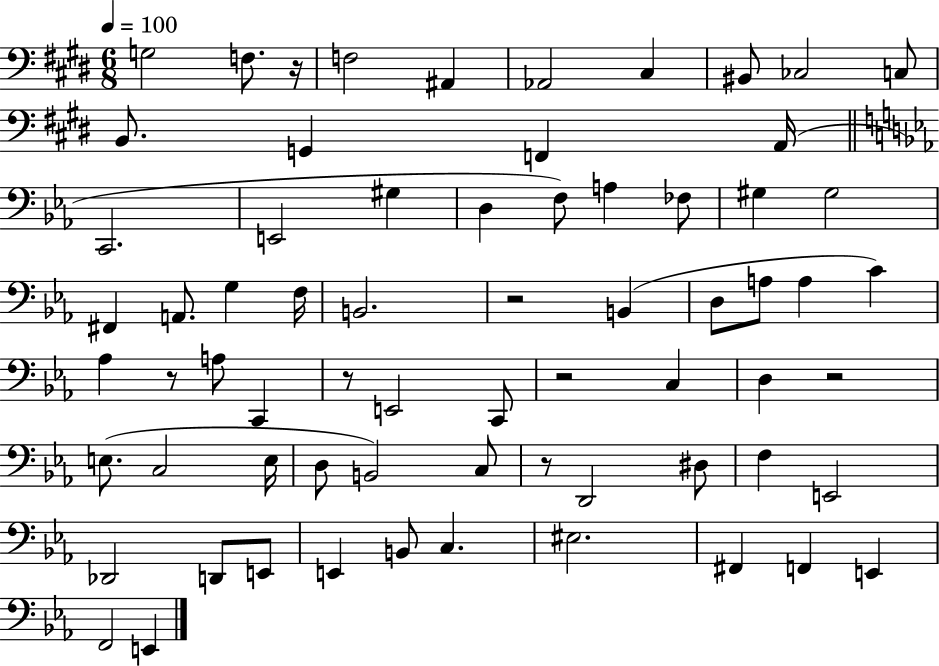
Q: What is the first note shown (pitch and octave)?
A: G3